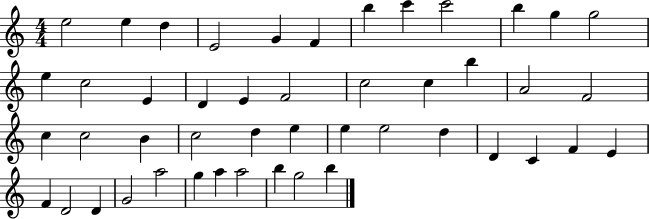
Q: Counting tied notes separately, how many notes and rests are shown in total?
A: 47